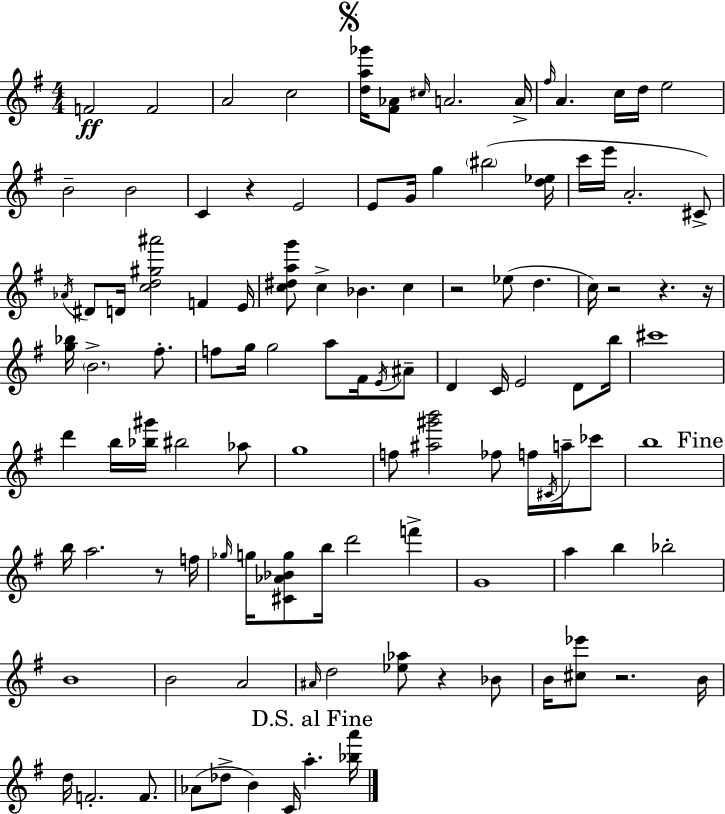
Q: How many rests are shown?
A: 8